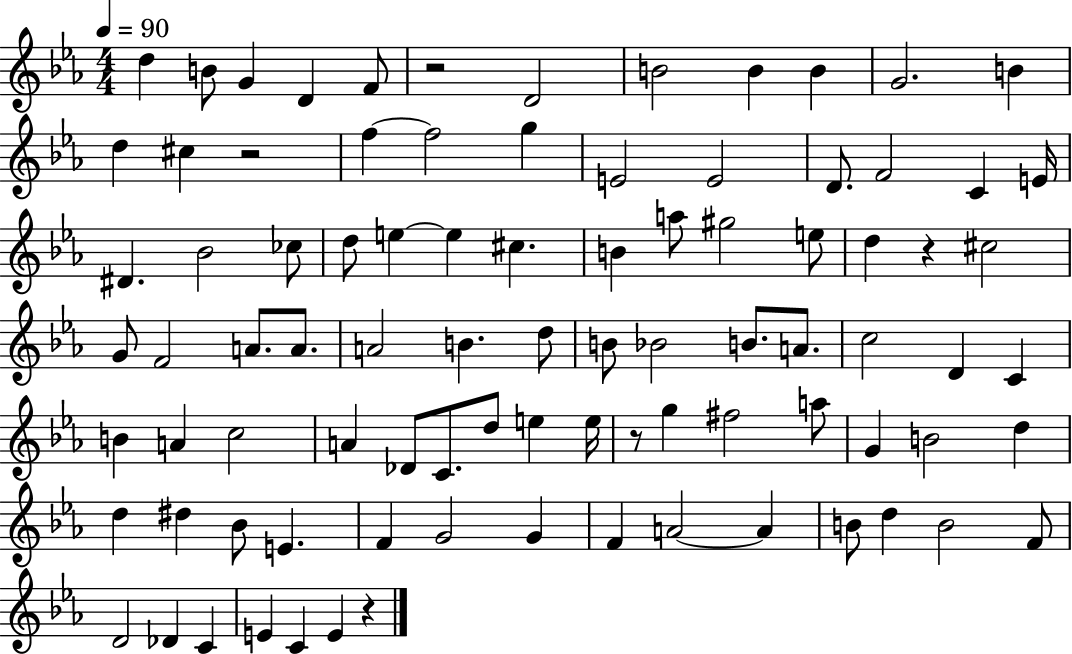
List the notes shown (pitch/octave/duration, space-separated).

D5/q B4/e G4/q D4/q F4/e R/h D4/h B4/h B4/q B4/q G4/h. B4/q D5/q C#5/q R/h F5/q F5/h G5/q E4/h E4/h D4/e. F4/h C4/q E4/s D#4/q. Bb4/h Cb5/e D5/e E5/q E5/q C#5/q. B4/q A5/e G#5/h E5/e D5/q R/q C#5/h G4/e F4/h A4/e. A4/e. A4/h B4/q. D5/e B4/e Bb4/h B4/e. A4/e. C5/h D4/q C4/q B4/q A4/q C5/h A4/q Db4/e C4/e. D5/e E5/q E5/s R/e G5/q F#5/h A5/e G4/q B4/h D5/q D5/q D#5/q Bb4/e E4/q. F4/q G4/h G4/q F4/q A4/h A4/q B4/e D5/q B4/h F4/e D4/h Db4/q C4/q E4/q C4/q E4/q R/q